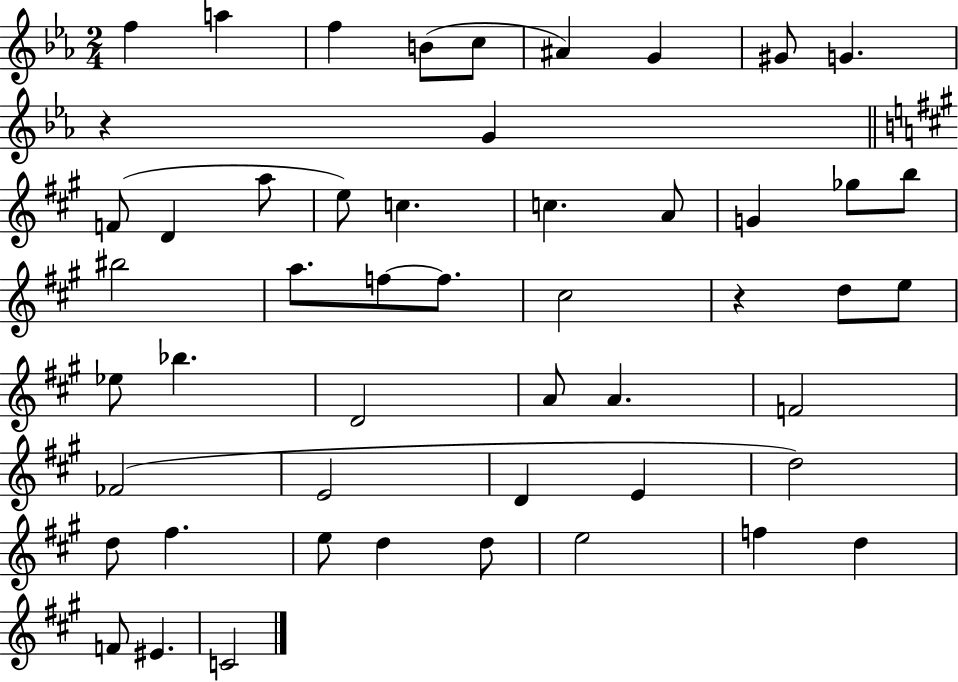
{
  \clef treble
  \numericTimeSignature
  \time 2/4
  \key ees \major
  f''4 a''4 | f''4 b'8( c''8 | ais'4) g'4 | gis'8 g'4. | \break r4 g'4 | \bar "||" \break \key a \major f'8( d'4 a''8 | e''8) c''4. | c''4. a'8 | g'4 ges''8 b''8 | \break bis''2 | a''8. f''8~ f''8. | cis''2 | r4 d''8 e''8 | \break ees''8 bes''4. | d'2 | a'8 a'4. | f'2 | \break fes'2( | e'2 | d'4 e'4 | d''2) | \break d''8 fis''4. | e''8 d''4 d''8 | e''2 | f''4 d''4 | \break f'8 eis'4. | c'2 | \bar "|."
}